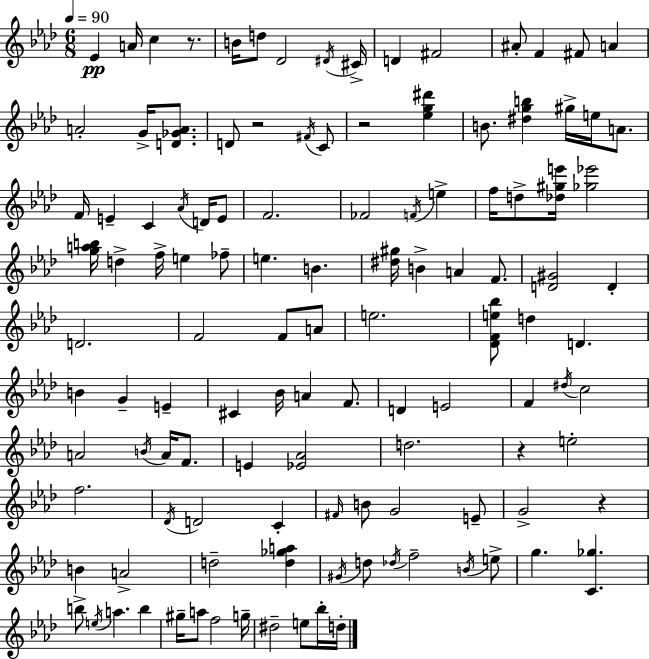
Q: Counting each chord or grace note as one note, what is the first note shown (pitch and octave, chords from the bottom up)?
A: Eb4